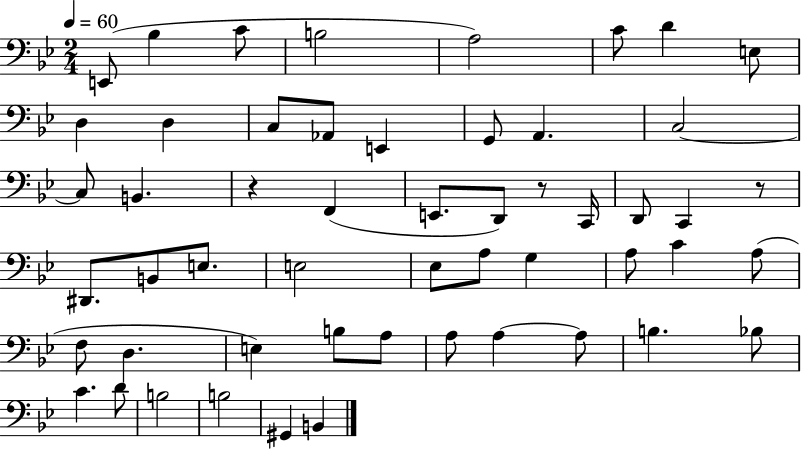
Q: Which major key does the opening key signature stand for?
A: Bb major